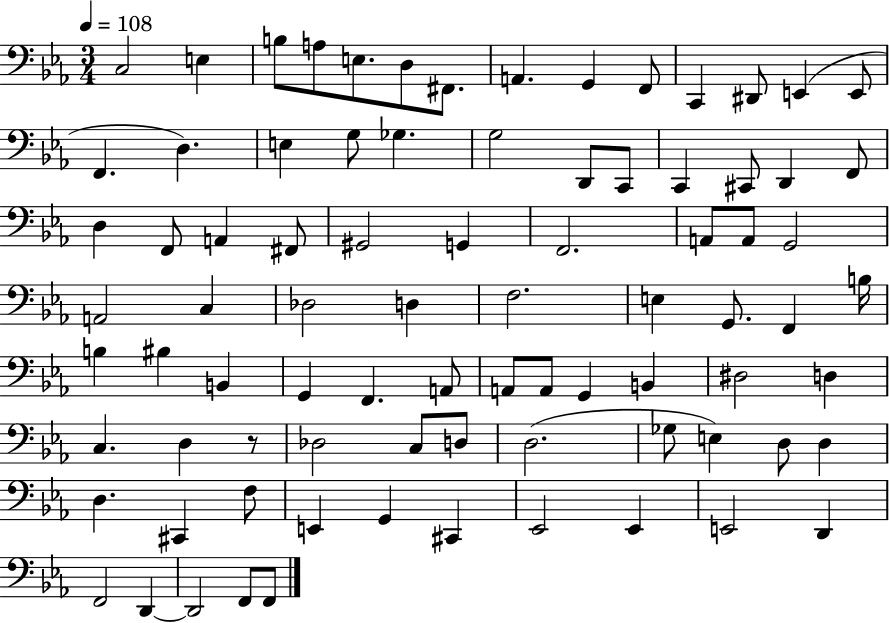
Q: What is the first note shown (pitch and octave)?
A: C3